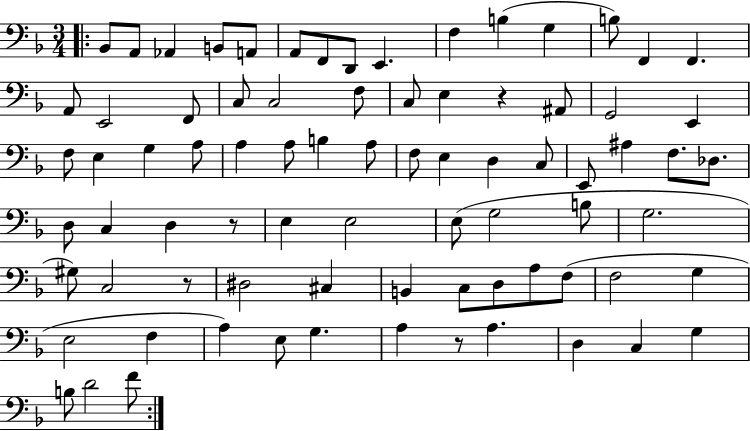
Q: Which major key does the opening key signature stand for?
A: F major